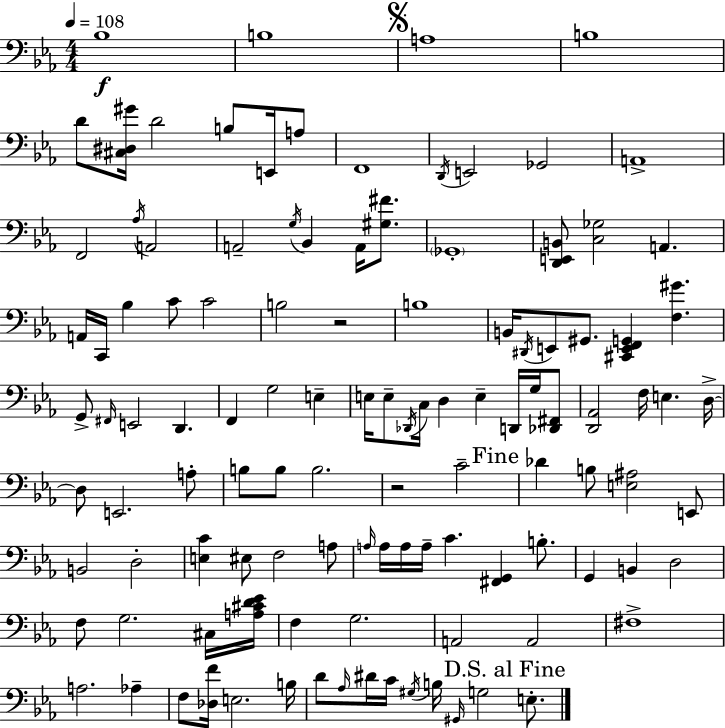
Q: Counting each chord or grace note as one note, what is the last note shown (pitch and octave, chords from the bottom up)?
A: E3